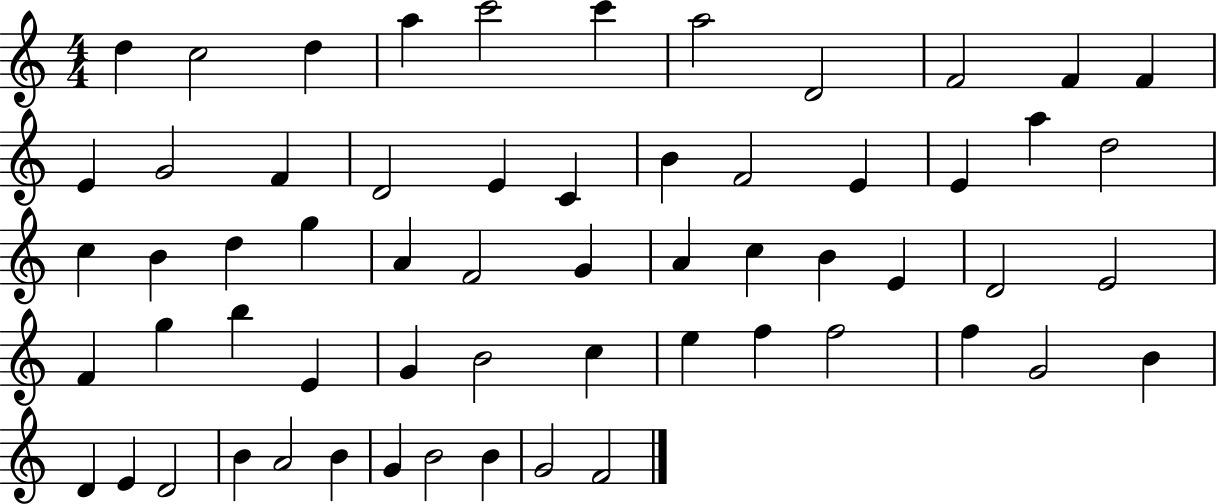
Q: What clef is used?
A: treble